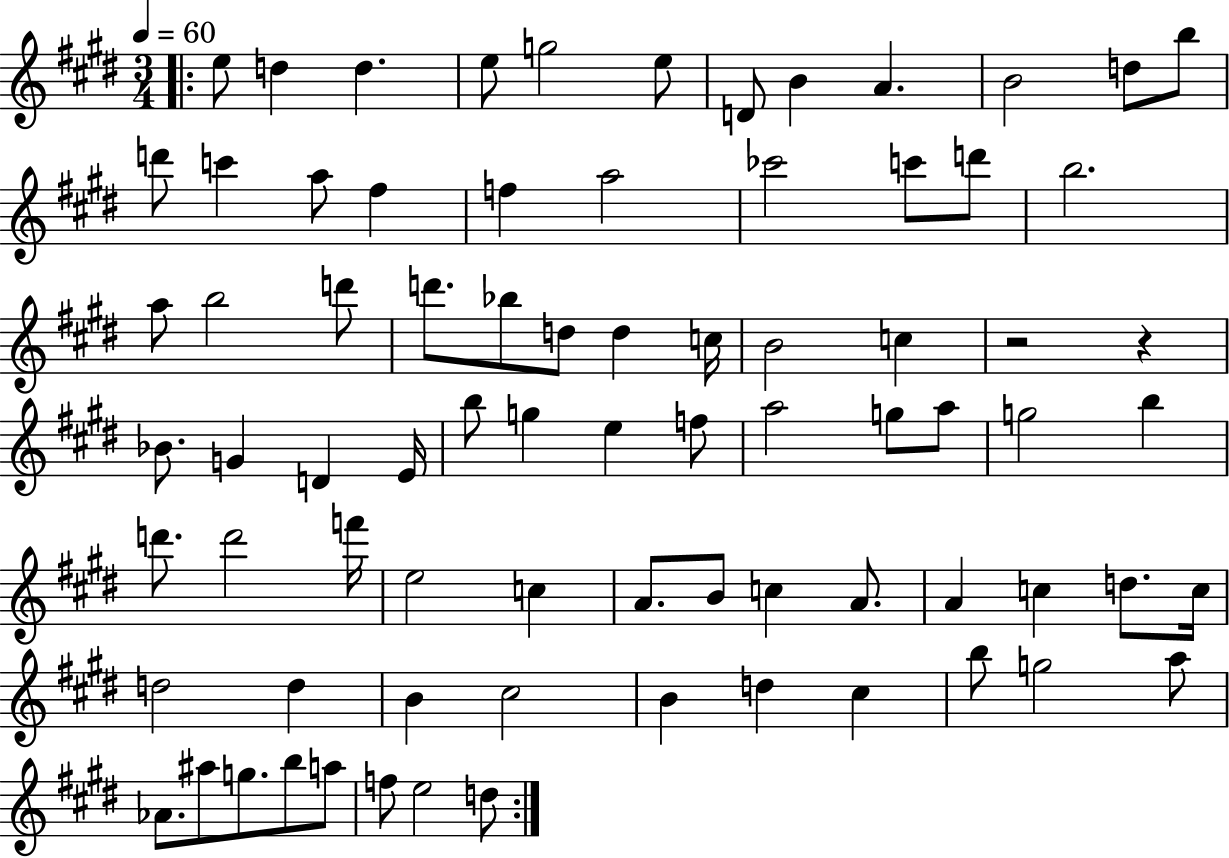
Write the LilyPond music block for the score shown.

{
  \clef treble
  \numericTimeSignature
  \time 3/4
  \key e \major
  \tempo 4 = 60
  \repeat volta 2 { \bar ".|:" e''8 d''4 d''4. | e''8 g''2 e''8 | d'8 b'4 a'4. | b'2 d''8 b''8 | \break d'''8 c'''4 a''8 fis''4 | f''4 a''2 | ces'''2 c'''8 d'''8 | b''2. | \break a''8 b''2 d'''8 | d'''8. bes''8 d''8 d''4 c''16 | b'2 c''4 | r2 r4 | \break bes'8. g'4 d'4 e'16 | b''8 g''4 e''4 f''8 | a''2 g''8 a''8 | g''2 b''4 | \break d'''8. d'''2 f'''16 | e''2 c''4 | a'8. b'8 c''4 a'8. | a'4 c''4 d''8. c''16 | \break d''2 d''4 | b'4 cis''2 | b'4 d''4 cis''4 | b''8 g''2 a''8 | \break aes'8. ais''8 g''8. b''8 a''8 | f''8 e''2 d''8 | }
}